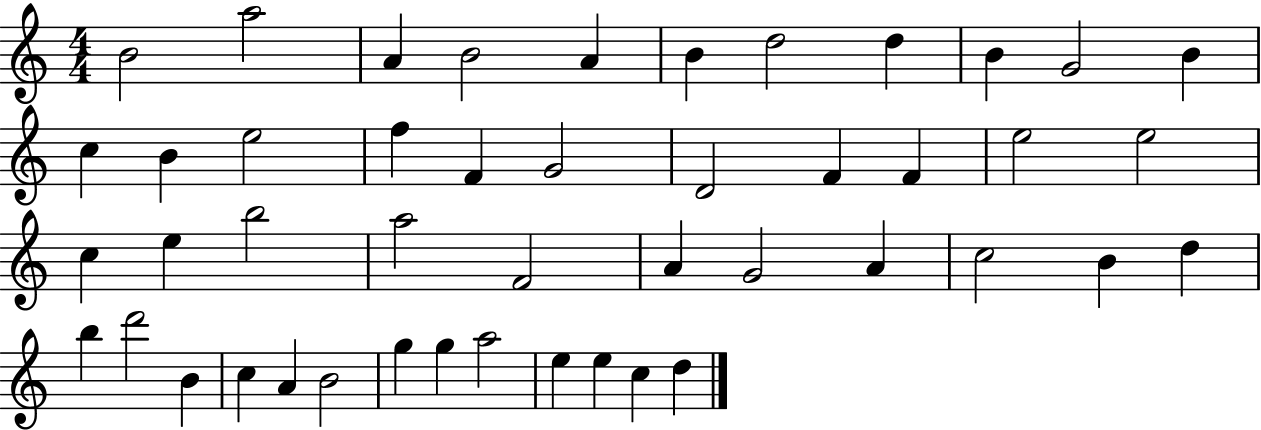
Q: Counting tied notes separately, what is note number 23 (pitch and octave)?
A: C5